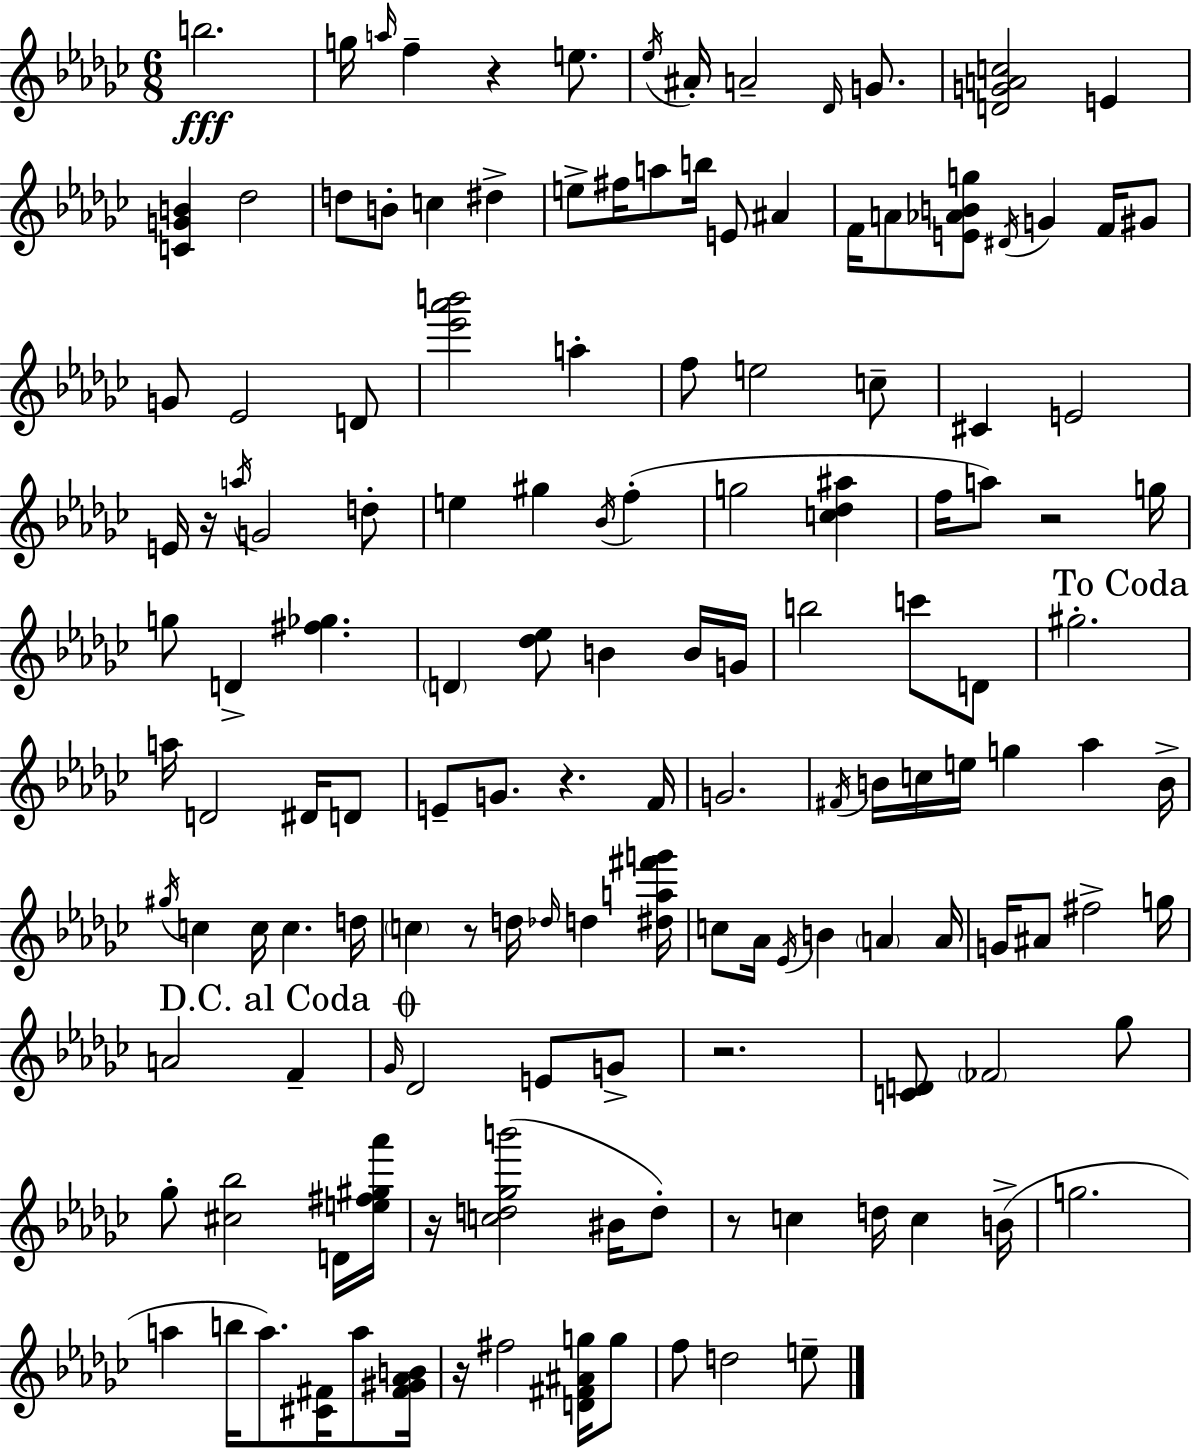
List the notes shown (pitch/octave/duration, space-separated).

B5/h. G5/s {A5/s} F5/q R/q E5/e. {Eb5/s} A#4/s A4/h {Db4/s} G4/e. [D4,G4,A4,C5]/h E4/q [C4,G4,B4]/q Db5/h D5/e B4/e C5/q D#5/q E5/e F#5/s A5/e B5/s E4/e A#4/q F4/s A4/e [E4,Ab4,B4,G5]/e {D#4/s} G4/q F4/s G#4/e G4/e Eb4/h D4/e [Eb6,Ab6,B6]/h A5/q F5/e E5/h C5/e C#4/q E4/h E4/s R/s {A5/s} G4/h D5/e E5/q G#5/q {Bb4/s} F5/q G5/h [C5,Db5,A#5]/q F5/s A5/e R/h G5/s G5/e D4/q [F#5,Gb5]/q. D4/q [Db5,Eb5]/e B4/q B4/s G4/s B5/h C6/e D4/e G#5/h. A5/s D4/h D#4/s D4/e E4/e G4/e. R/q. F4/s G4/h. {F#4/s} B4/s C5/s E5/s G5/q Ab5/q B4/s {G#5/s} C5/q C5/s C5/q. D5/s C5/q R/e D5/s {Db5/s} D5/q [D#5,A5,F#6,G6]/s C5/e Ab4/s {Eb4/s} B4/q A4/q A4/s G4/s A#4/e F#5/h G5/s A4/h F4/q {Gb4/s} Db4/h E4/e G4/e R/h. [C4,D4]/e Fb4/h Gb5/e Gb5/e [C#5,Bb5]/h D4/s [E5,F#5,G#5,Ab6]/s R/s [C5,D5,Gb5,B6]/h B#4/s D5/e R/e C5/q D5/s C5/q B4/s G5/h. A5/q B5/s A5/e. [C#4,F#4]/s A5/e [F#4,G#4,Ab4,B4]/s R/s F#5/h [D4,F#4,A#4,G5]/s G5/e F5/e D5/h E5/e